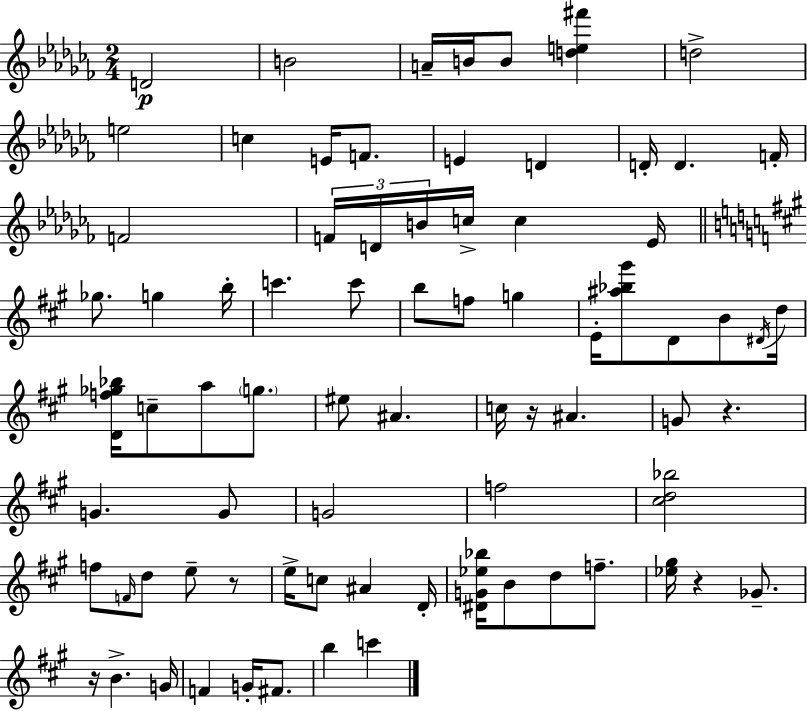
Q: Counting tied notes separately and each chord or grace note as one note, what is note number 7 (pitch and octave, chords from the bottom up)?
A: D5